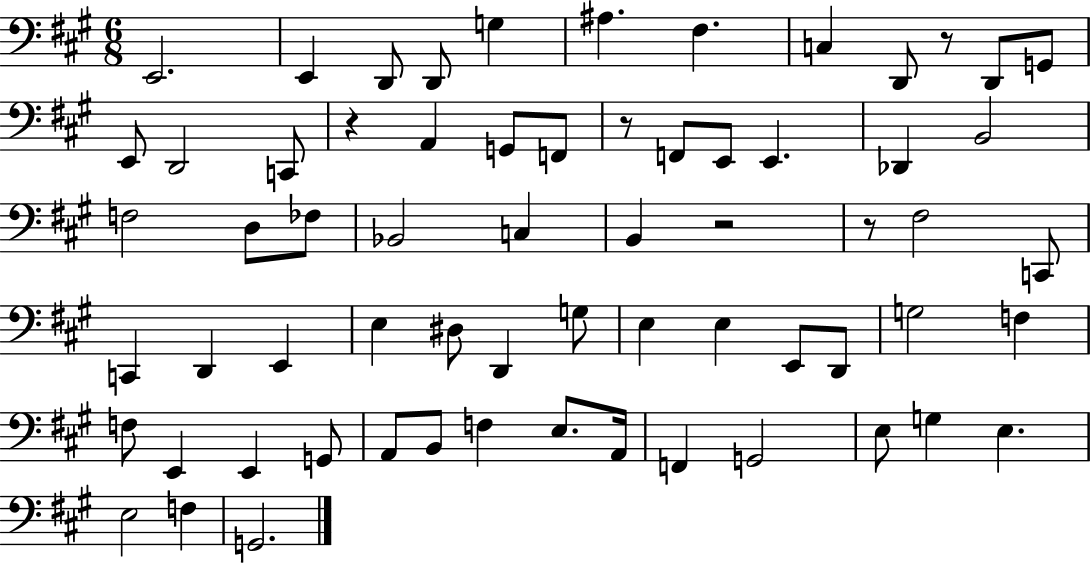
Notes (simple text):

E2/h. E2/q D2/e D2/e G3/q A#3/q. F#3/q. C3/q D2/e R/e D2/e G2/e E2/e D2/h C2/e R/q A2/q G2/e F2/e R/e F2/e E2/e E2/q. Db2/q B2/h F3/h D3/e Fb3/e Bb2/h C3/q B2/q R/h R/e F#3/h C2/e C2/q D2/q E2/q E3/q D#3/e D2/q G3/e E3/q E3/q E2/e D2/e G3/h F3/q F3/e E2/q E2/q G2/e A2/e B2/e F3/q E3/e. A2/s F2/q G2/h E3/e G3/q E3/q. E3/h F3/q G2/h.